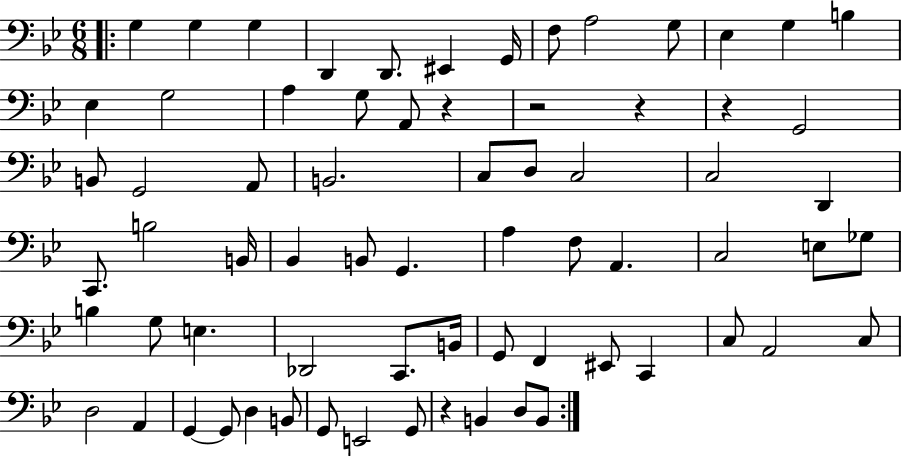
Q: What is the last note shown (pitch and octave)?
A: B2